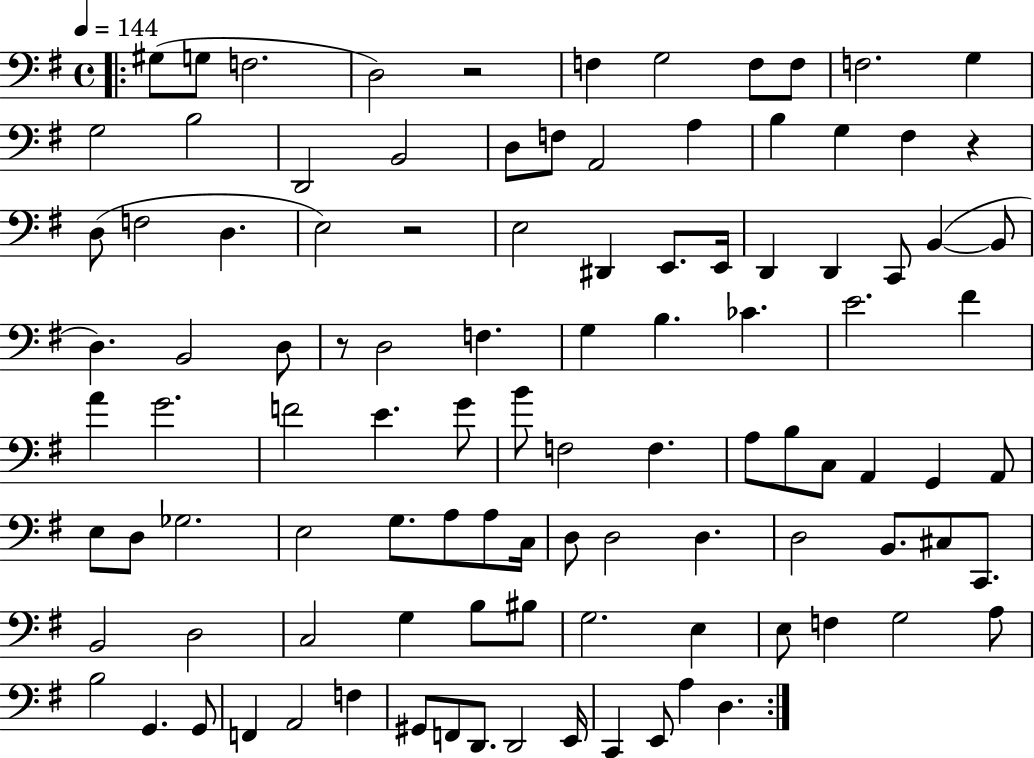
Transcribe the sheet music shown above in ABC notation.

X:1
T:
M:C
L:1/8
Q:1/4=144
K:G clef=bass
|: (^G, =G, =F,6 | D,4) z4 | =F,2 G,4 =F, =F, | =F,6 G,2 |
G,4 B,4 | D,,4 B,,4 | D, =F, A,,4 A,2 | B,2 G,2 F,2 z2 |
(D, =F,4 D,3 | E,4) z4 | E,4 ^D,,2 E,,3/2 E,,/2 | D,,2 D,,2 C,, (B,,2- B,, |
D,3) B,,4 D, | z D,4 =F,3 | G,2 B,3 _C3 | E6 F2 |
A2 G6 | =F4 E3 G | B =F,4 =F,3 | A, B, C, A,,2 G,,2 A,, |
E, D, _G,6 | E,4 G,3/2 A, A, C,/2 | D, D,4 D,3 | D,4 B,,3/2 ^C, =C,,3/2 |
B,,4 D,4 | C,4 G,2 B, ^B, | G,6 E,2 | E, =F,2 G,4 A, |
B,4 G,,3 G,, | =F,,2 A,,4 =F,2 | ^G,, =F,, D,,3/2 D,,4 E,,/2 | C,,2 E,, A,2 D,3 :|